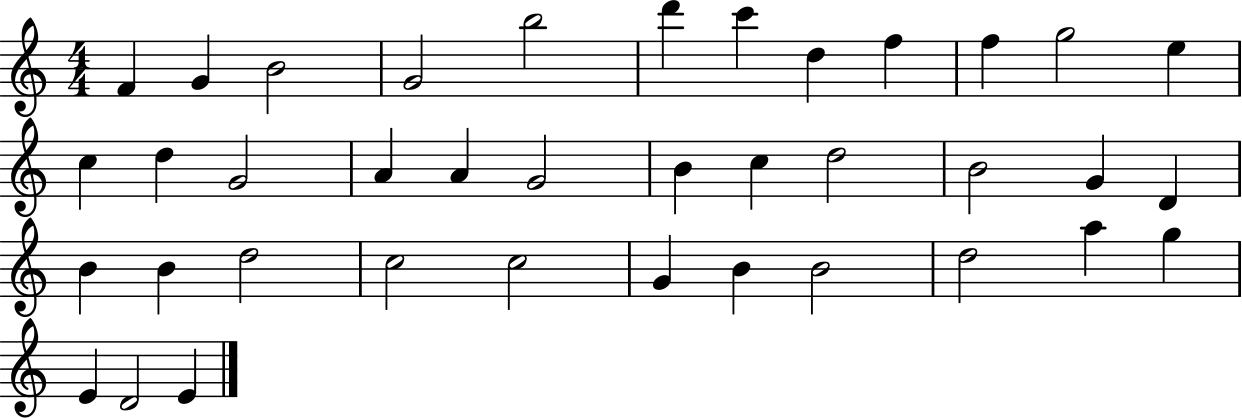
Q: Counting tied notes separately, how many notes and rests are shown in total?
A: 38